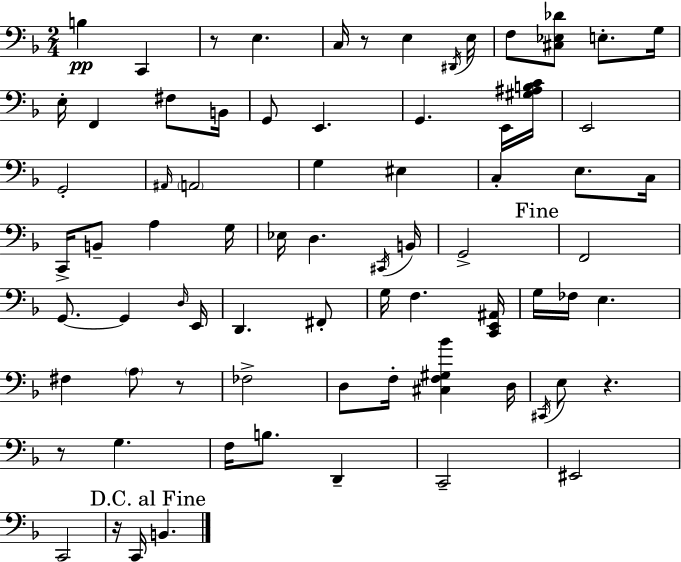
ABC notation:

X:1
T:
M:2/4
L:1/8
K:Dm clef=bass
!pp!=B,2 C,,2 | z E,3 | C,/2 z E,2 {/^D,,/2} E,/2 | F, [^C,_E,_D] .=E,3/2 G,/2 |
.E,/2 F,,2 ^F, =B,,/2 | G,, E,,3 | G,,3 E,,/2 [^G,^A,=B,C]/2 | E,,4 |
.G,,4 | {^A,,/2} =A,,4 | G,2 ^E,2 | .C,2 E,3/2 C,/2 |
!accent!C,,/2 !tenuto!=B,, A,2 G,/2 | _E,/2 D,3 {/^C,,/2} =B,,/2 | !accent!G,,4 "^Fine"| F,,4 |
G,,3/2- G,,2 {D,/2} E,,/2 | D,,3 .^F,, | G,/2 F,3 [C,,E,,^A,,]/2 | G,/2 _F,/2 E,3 |
^F,2 A, z | !accent!_F,4 | D, .F,/2 [^C,F,^G,B]2 D,/2 | {/^C,,/2} E, z3 |
z G,3 | F,/2 =B,3/2 !tenuto!D,,2 | !tenuto!C,,4 | ^E,,4 |
C,,4 | z/2 C,,/2 =B,,3 "^D.C. al Fine"|]